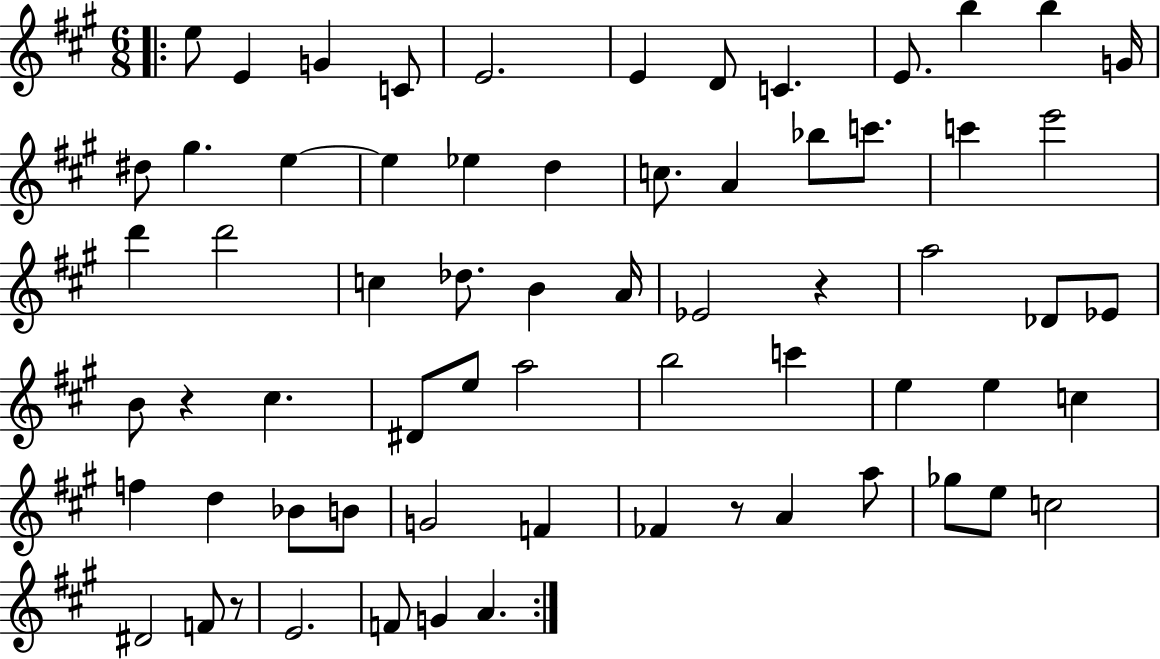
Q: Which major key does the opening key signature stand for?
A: A major